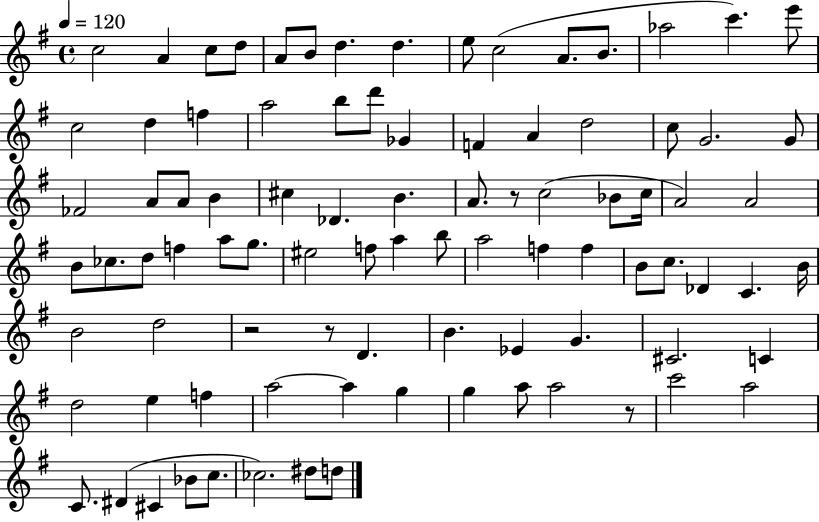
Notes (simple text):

C5/h A4/q C5/e D5/e A4/e B4/e D5/q. D5/q. E5/e C5/h A4/e. B4/e. Ab5/h C6/q. E6/e C5/h D5/q F5/q A5/h B5/e D6/e Gb4/q F4/q A4/q D5/h C5/e G4/h. G4/e Fb4/h A4/e A4/e B4/q C#5/q Db4/q. B4/q. A4/e. R/e C5/h Bb4/e C5/s A4/h A4/h B4/e Cb5/e. D5/e F5/q A5/e G5/e. E#5/h F5/e A5/q B5/e A5/h F5/q F5/q B4/e C5/e. Db4/q C4/q. B4/s B4/h D5/h R/h R/e D4/q. B4/q. Eb4/q G4/q. C#4/h. C4/q D5/h E5/q F5/q A5/h A5/q G5/q G5/q A5/e A5/h R/e C6/h A5/h C4/e. D#4/q C#4/q Bb4/e C5/e. Cb5/h. D#5/e D5/e